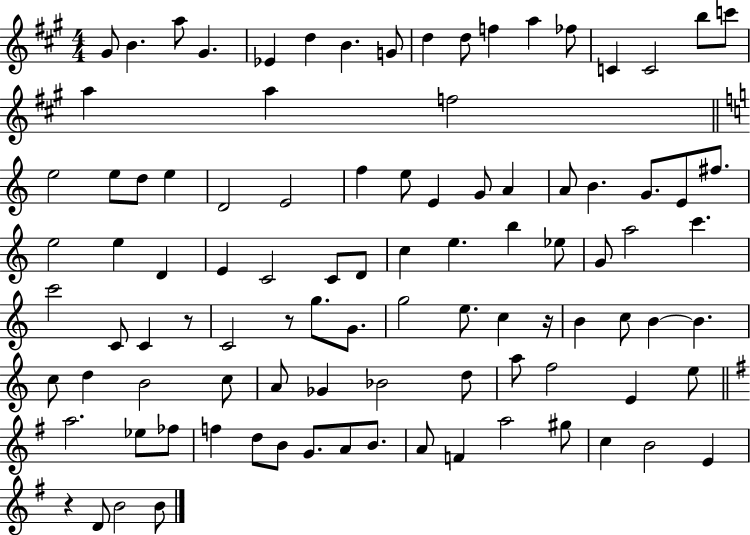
G#4/e B4/q. A5/e G#4/q. Eb4/q D5/q B4/q. G4/e D5/q D5/e F5/q A5/q Fb5/e C4/q C4/h B5/e C6/e A5/q A5/q F5/h E5/h E5/e D5/e E5/q D4/h E4/h F5/q E5/e E4/q G4/e A4/q A4/e B4/q. G4/e. E4/e F#5/e. E5/h E5/q D4/q E4/q C4/h C4/e D4/e C5/q E5/q. B5/q Eb5/e G4/e A5/h C6/q. C6/h C4/e C4/q R/e C4/h R/e G5/e. G4/e. G5/h E5/e. C5/q R/s B4/q C5/e B4/q B4/q. C5/e D5/q B4/h C5/e A4/e Gb4/q Bb4/h D5/e A5/e F5/h E4/q E5/e A5/h. Eb5/e Fb5/e F5/q D5/e B4/e G4/e. A4/e B4/e. A4/e F4/q A5/h G#5/e C5/q B4/h E4/q R/q D4/e B4/h B4/e